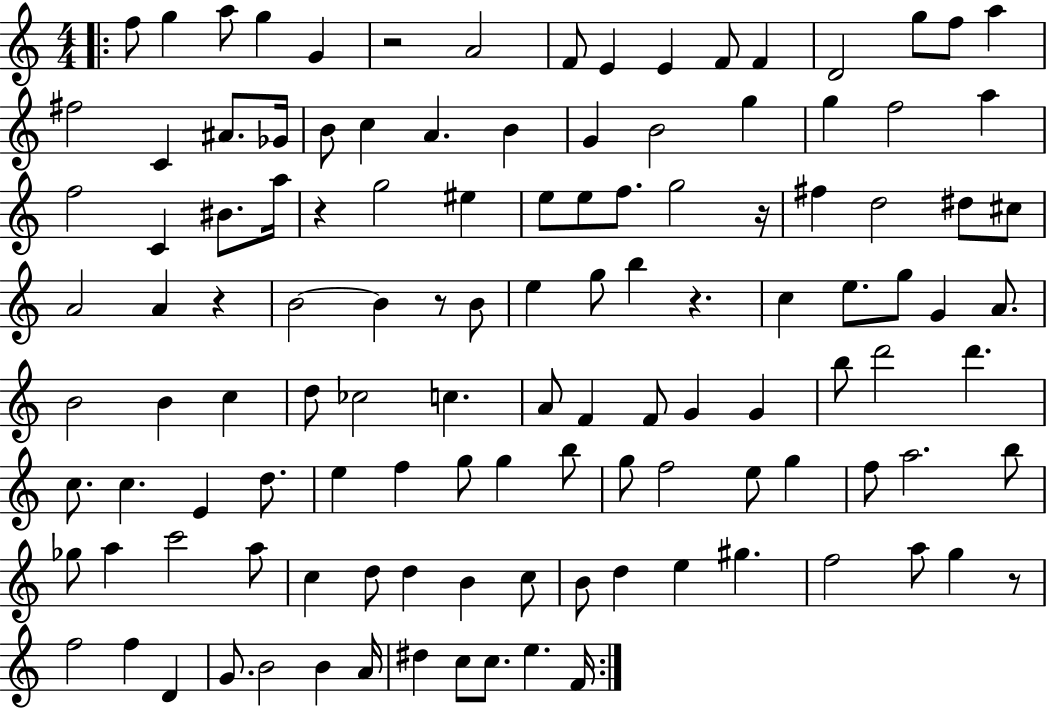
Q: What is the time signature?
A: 4/4